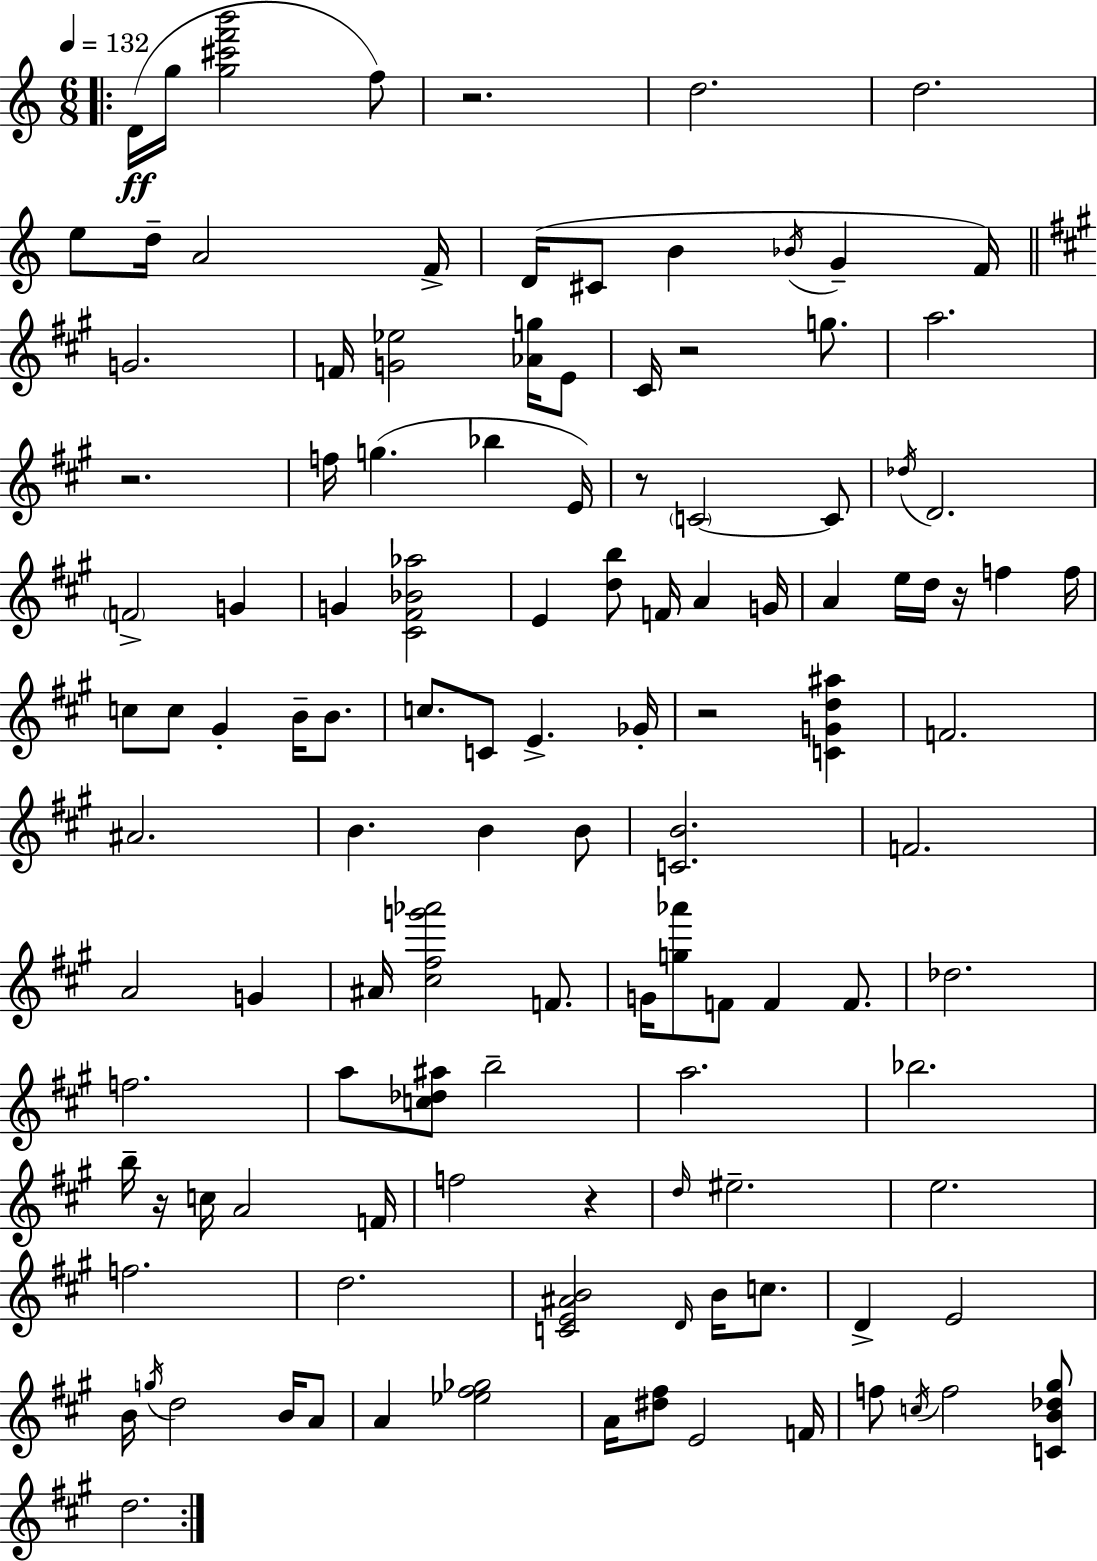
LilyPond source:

{
  \clef treble
  \numericTimeSignature
  \time 6/8
  \key a \minor
  \tempo 4 = 132
  \repeat volta 2 { \bar ".|:" d'16(\ff g''16 <g'' cis''' f''' b'''>2 f''8) | r2. | d''2. | d''2. | \break e''8 d''16-- a'2 f'16-> | d'16( cis'8 b'4 \acciaccatura { bes'16 } g'4-- f'16) | \bar "||" \break \key a \major g'2. | f'16 <g' ees''>2 <aes' g''>16 e'8 | cis'16 r2 g''8. | a''2. | \break r2. | f''16 g''4.( bes''4 e'16) | r8 \parenthesize c'2~ c'8 | \acciaccatura { des''16 } d'2. | \break \parenthesize f'2-> g'4 | g'4 <cis' fis' bes' aes''>2 | e'4 <d'' b''>8 f'16 a'4 g'16 | a'4 e''16 d''16 r16 f''4 f''16 | \break c''8 c''8 gis'4-. b'16-- b'8. | c''8. c'8 e'4.-> ges'16-. | r2 <c' g' d'' ais''>4 | f'2. | \break ais'2. | b'4. b'4 b'8 | <c' b'>2. | f'2. | \break a'2 g'4 | ais'16 <cis'' fis'' g''' aes'''>2 f'8. | g'16 <g'' aes'''>8 f'8 f'4 f'8. | des''2. | \break f''2. | a''8 <c'' des'' ais''>8 b''2-- | a''2. | bes''2. | \break b''16-- r16 c''16 a'2 f'16 | f''2 r4 | \grace { d''16 } eis''2.-- | e''2. | \break f''2. | d''2. | <c' e' ais' b'>2 \grace { d'16 } b'16 c''8. | d'4-> e'2 | \break b'16 \acciaccatura { g''16 } d''2 b'16 a'8 | a'4 <ees'' fis'' ges''>2 | a'16 <dis'' fis''>8 e'2 f'16 | f''8 \acciaccatura { c''16 } f''2 <c' b' des'' gis''>8 | \break d''2. | }
}